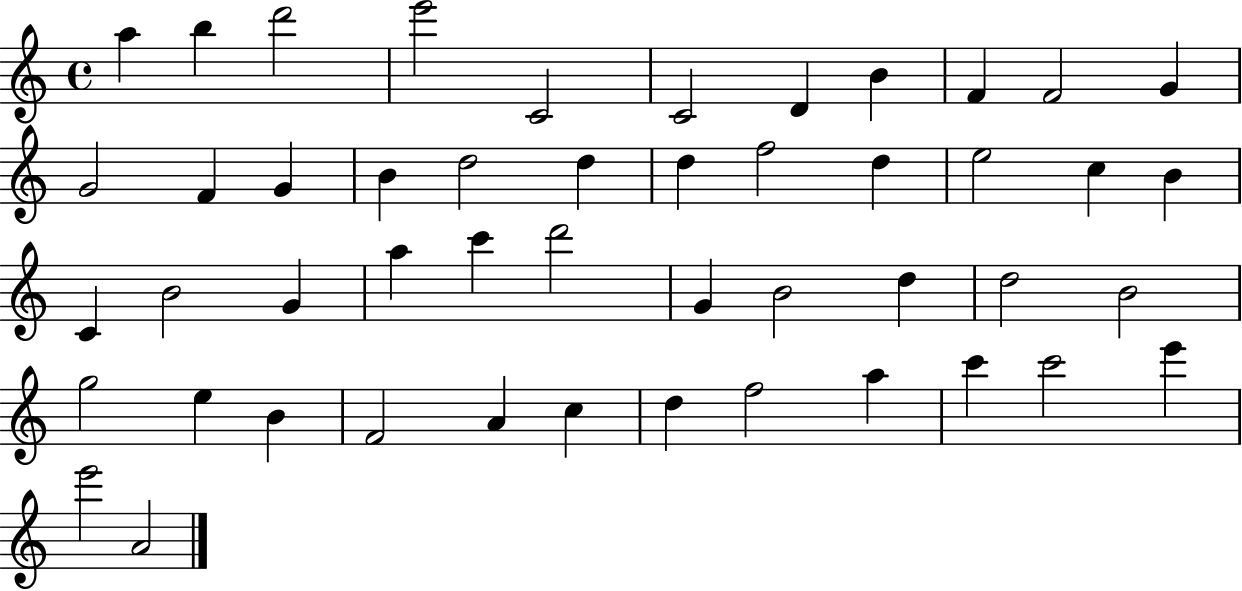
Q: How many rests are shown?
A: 0